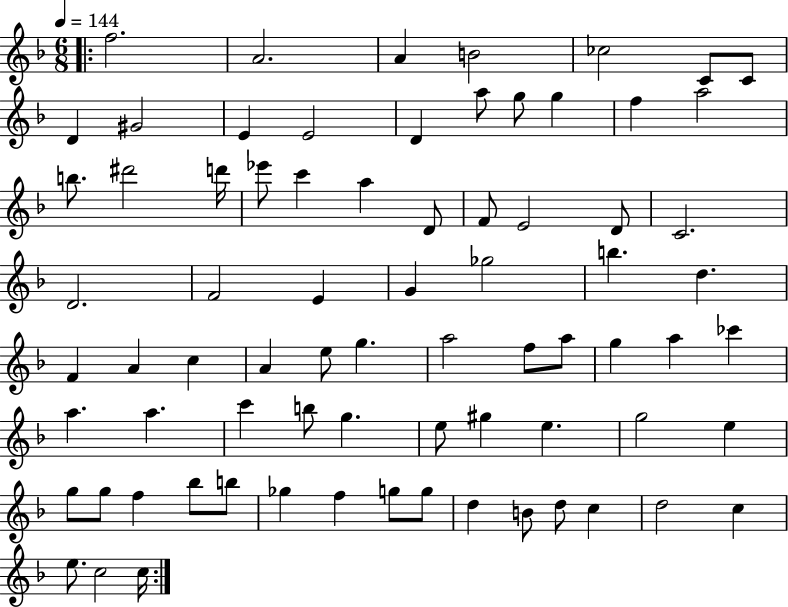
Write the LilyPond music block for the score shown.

{
  \clef treble
  \numericTimeSignature
  \time 6/8
  \key f \major
  \tempo 4 = 144
  \repeat volta 2 { \bar ".|:" f''2. | a'2. | a'4 b'2 | ces''2 c'8 c'8 | \break d'4 gis'2 | e'4 e'2 | d'4 a''8 g''8 g''4 | f''4 a''2 | \break b''8. dis'''2 d'''16 | ees'''8 c'''4 a''4 d'8 | f'8 e'2 d'8 | c'2. | \break d'2. | f'2 e'4 | g'4 ges''2 | b''4. d''4. | \break f'4 a'4 c''4 | a'4 e''8 g''4. | a''2 f''8 a''8 | g''4 a''4 ces'''4 | \break a''4. a''4. | c'''4 b''8 g''4. | e''8 gis''4 e''4. | g''2 e''4 | \break g''8 g''8 f''4 bes''8 b''8 | ges''4 f''4 g''8 g''8 | d''4 b'8 d''8 c''4 | d''2 c''4 | \break e''8. c''2 c''16 | }
}